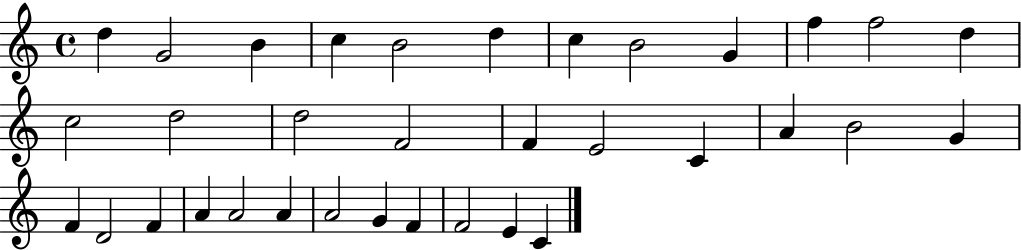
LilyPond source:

{
  \clef treble
  \time 4/4
  \defaultTimeSignature
  \key c \major
  d''4 g'2 b'4 | c''4 b'2 d''4 | c''4 b'2 g'4 | f''4 f''2 d''4 | \break c''2 d''2 | d''2 f'2 | f'4 e'2 c'4 | a'4 b'2 g'4 | \break f'4 d'2 f'4 | a'4 a'2 a'4 | a'2 g'4 f'4 | f'2 e'4 c'4 | \break \bar "|."
}